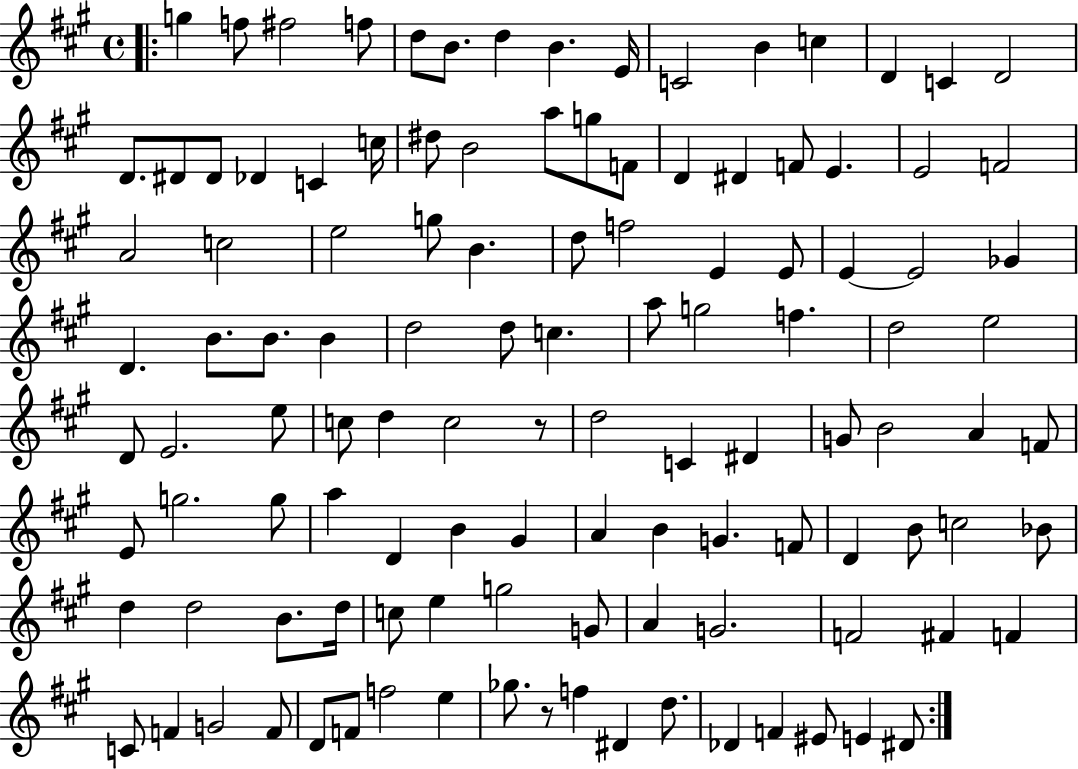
{
  \clef treble
  \time 4/4
  \defaultTimeSignature
  \key a \major
  \repeat volta 2 { \bar ".|:" g''4 f''8 fis''2 f''8 | d''8 b'8. d''4 b'4. e'16 | c'2 b'4 c''4 | d'4 c'4 d'2 | \break d'8. dis'8 dis'8 des'4 c'4 c''16 | dis''8 b'2 a''8 g''8 f'8 | d'4 dis'4 f'8 e'4. | e'2 f'2 | \break a'2 c''2 | e''2 g''8 b'4. | d''8 f''2 e'4 e'8 | e'4~ e'2 ges'4 | \break d'4. b'8. b'8. b'4 | d''2 d''8 c''4. | a''8 g''2 f''4. | d''2 e''2 | \break d'8 e'2. e''8 | c''8 d''4 c''2 r8 | d''2 c'4 dis'4 | g'8 b'2 a'4 f'8 | \break e'8 g''2. g''8 | a''4 d'4 b'4 gis'4 | a'4 b'4 g'4. f'8 | d'4 b'8 c''2 bes'8 | \break d''4 d''2 b'8. d''16 | c''8 e''4 g''2 g'8 | a'4 g'2. | f'2 fis'4 f'4 | \break c'8 f'4 g'2 f'8 | d'8 f'8 f''2 e''4 | ges''8. r8 f''4 dis'4 d''8. | des'4 f'4 eis'8 e'4 dis'8 | \break }
}